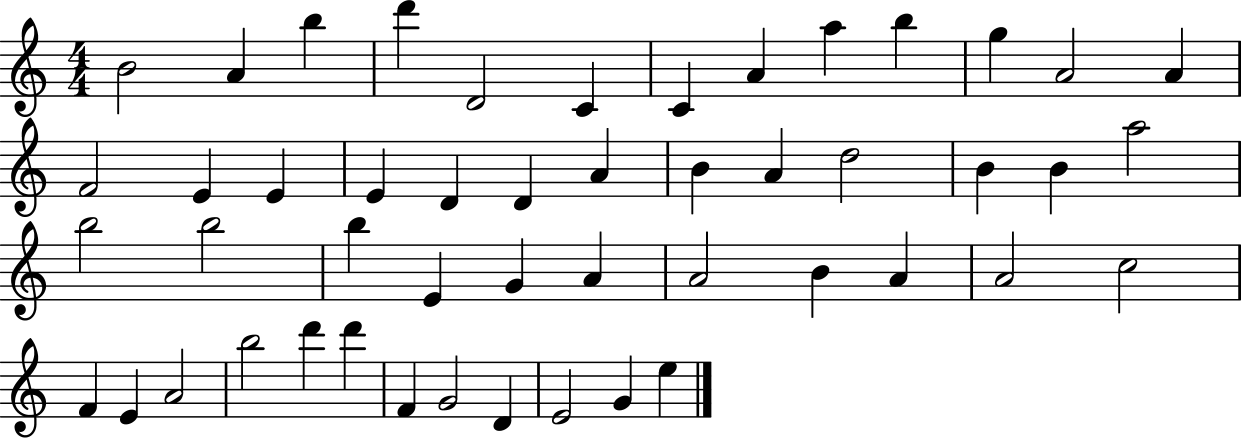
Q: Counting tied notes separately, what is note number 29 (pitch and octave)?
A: B5